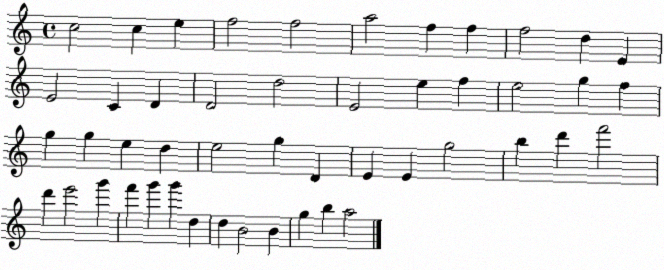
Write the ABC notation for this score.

X:1
T:
M:C
L:1/8
K:C
c4 c2 e2 | f4 f4 | a4 f2 f2 | f4 d2 E2 |
E4 C2 D2 | D4 d4 | E4 e2 f2 | e4 g2 f2 |
g2 g2 e2 d2 | e4 g2 D2 | E2 E2 g4 | b2 d'2 f'4 |
d'2 e'4 g'2 | f'2 g'2 g'2 d2 | d2 B4 B2 | g2 b2 a4 |]